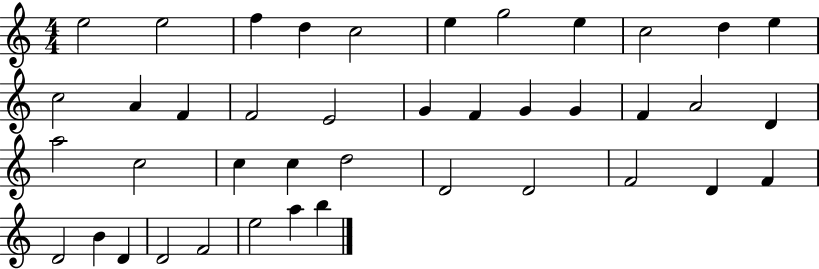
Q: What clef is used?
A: treble